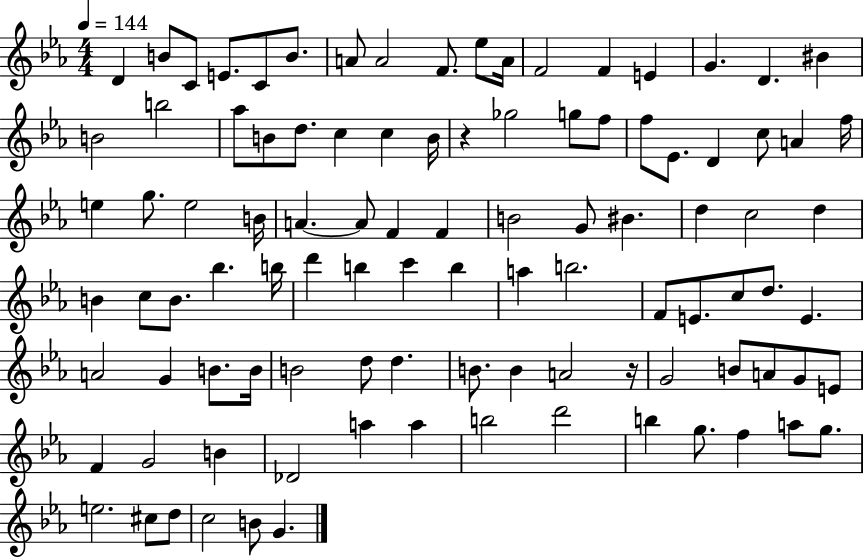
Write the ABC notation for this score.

X:1
T:
M:4/4
L:1/8
Q:1/4=144
K:Eb
D2 =B C =E3/2 C =B3/2 | =A =A4 F3/2 e =A/2 | F4 F2 =E2 | G3 D3 ^B2 |
=B4 =b4 | a =B d3/2 c2 c2 =B/2 | z2 _g4 =g f | f E3/2 D2 c =A2 f/2 |
=e2 g3/2 =e4 =B/2 | =A3- =A F2 F2 | =B4 G ^B3 | d2 c4 d2 |
=B2 c =B3/2 _b3 =b/2 | d'2 =b2 c'2 =b2 | =a2 =b6 | F =E3/2 c d3/2 =E3 |
=A4 G2 =B3/2 =B/2 | =B4 d d3 | =B3/2 =B2 =A4 z/2 | G4 =B =A G =E |
F2 G4 =B2 | _D4 =a2 =a2 | =b4 d'4 | =b2 g3/2 f2 =a g3/2 |
=e6 ^c d | c4 =B G3 |]